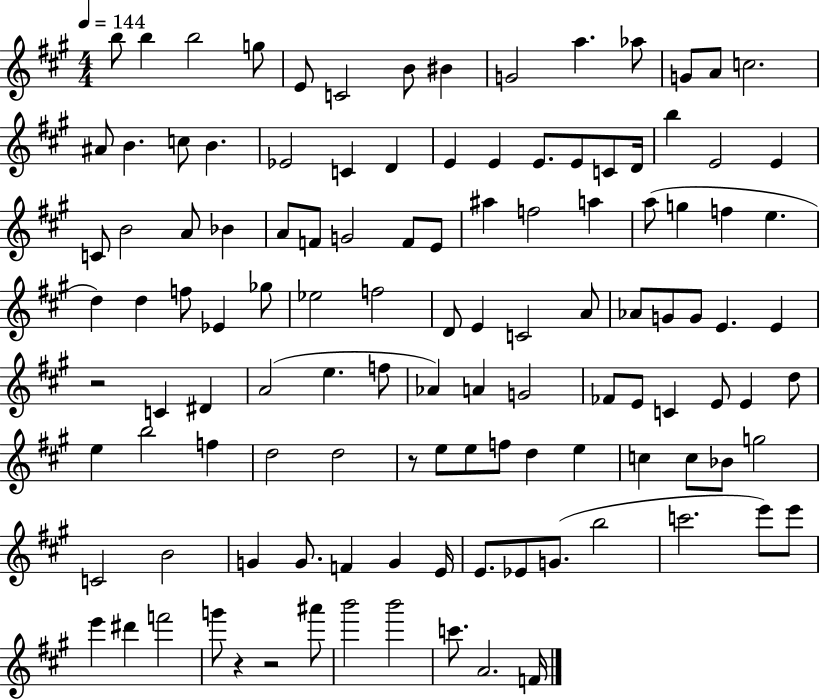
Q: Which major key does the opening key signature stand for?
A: A major